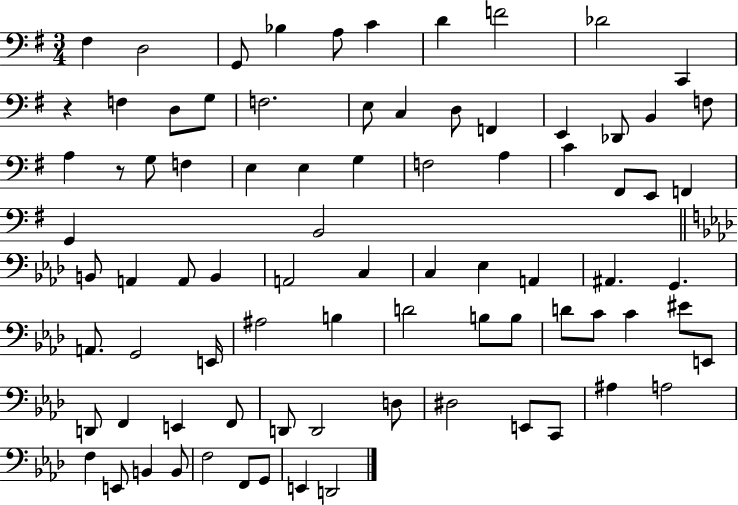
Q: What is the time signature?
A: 3/4